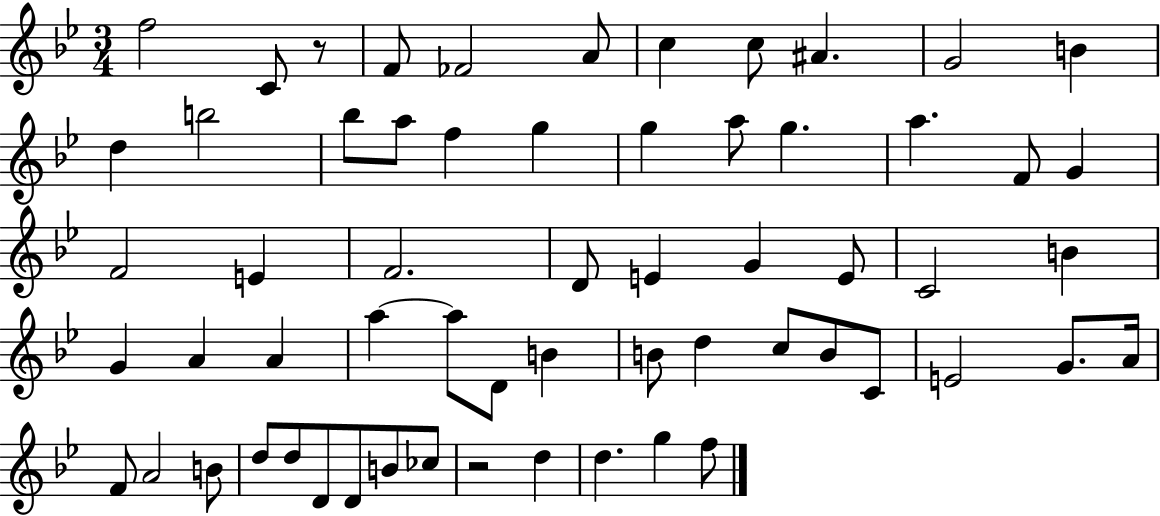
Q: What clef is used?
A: treble